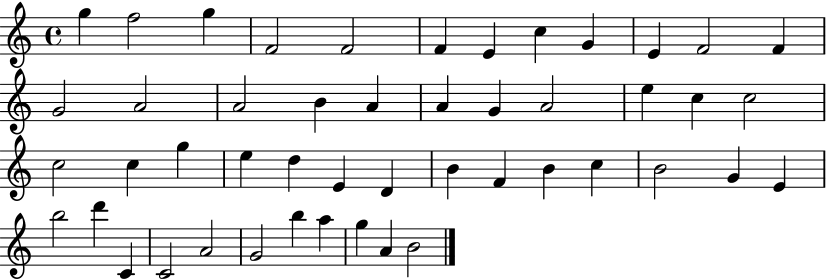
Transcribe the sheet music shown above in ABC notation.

X:1
T:
M:C
L:1/8
K:C
g2 f4 g2 | F4 F4 | F2 E2 c2 G2 | E2 F4 F2 |
G4 A4 | A4 B2 A2 | A2 G2 A4 | e2 c2 c4 |
c4 c2 g2 | e2 d2 E2 D2 | B2 F2 B2 c2 | B4 G2 E2 |
b4 d'2 C2 | C4 A4 | G4 b2 a2 | g2 A2 B4 |]